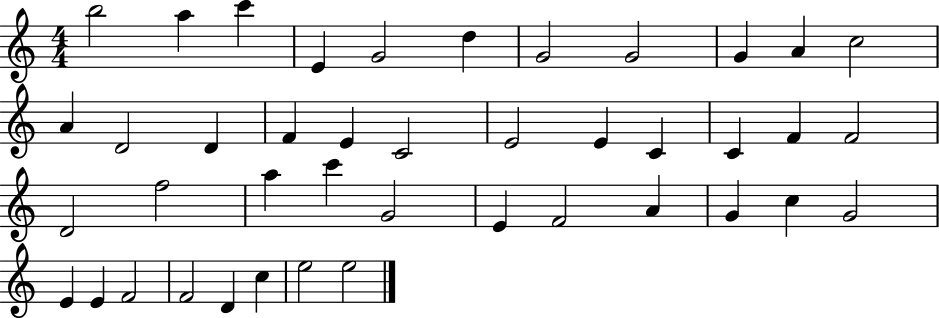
X:1
T:
M:4/4
L:1/8
K:C
b4 a2 c'2 | E2 G4 d2 | G4 G4 | G2 A2 c4 |
A2 D4 D2 | F2 E2 C4 | E4 E2 C2 | C2 F2 F4 |
D4 f4 | a2 c'2 G4 | E2 F4 A2 | G2 c2 G4 |
E2 E2 F4 | F4 D2 c2 | e4 e4 |]